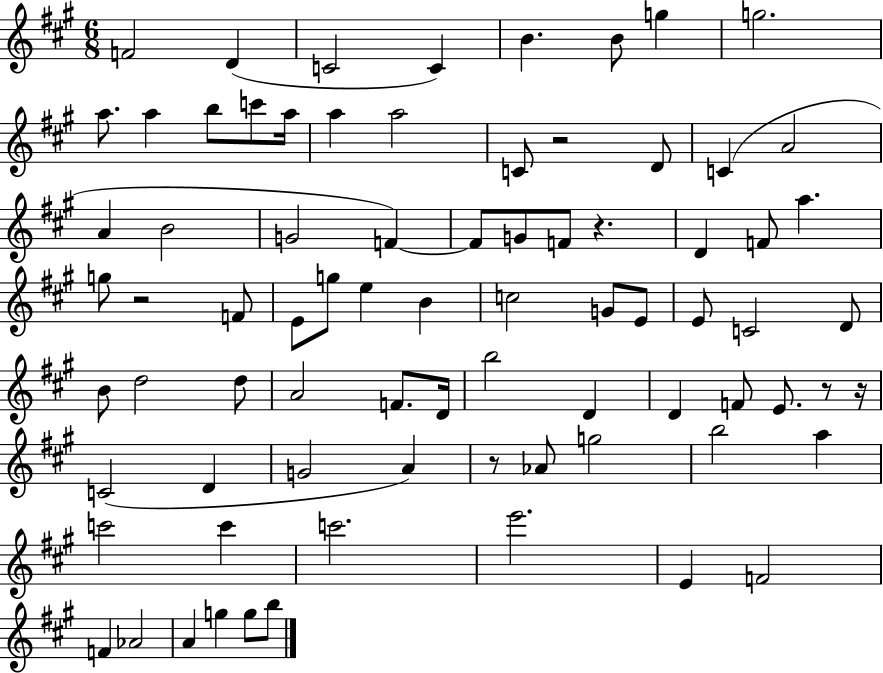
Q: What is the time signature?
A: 6/8